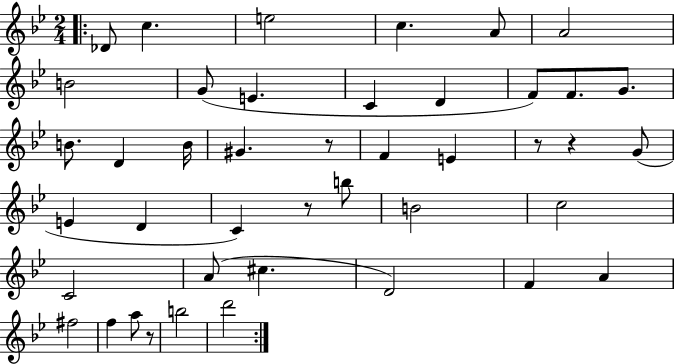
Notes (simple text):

Db4/e C5/q. E5/h C5/q. A4/e A4/h B4/h G4/e E4/q. C4/q D4/q F4/e F4/e. G4/e. B4/e. D4/q B4/s G#4/q. R/e F4/q E4/q R/e R/q G4/e E4/q D4/q C4/q R/e B5/e B4/h C5/h C4/h A4/e C#5/q. D4/h F4/q A4/q F#5/h F5/q A5/e R/e B5/h D6/h